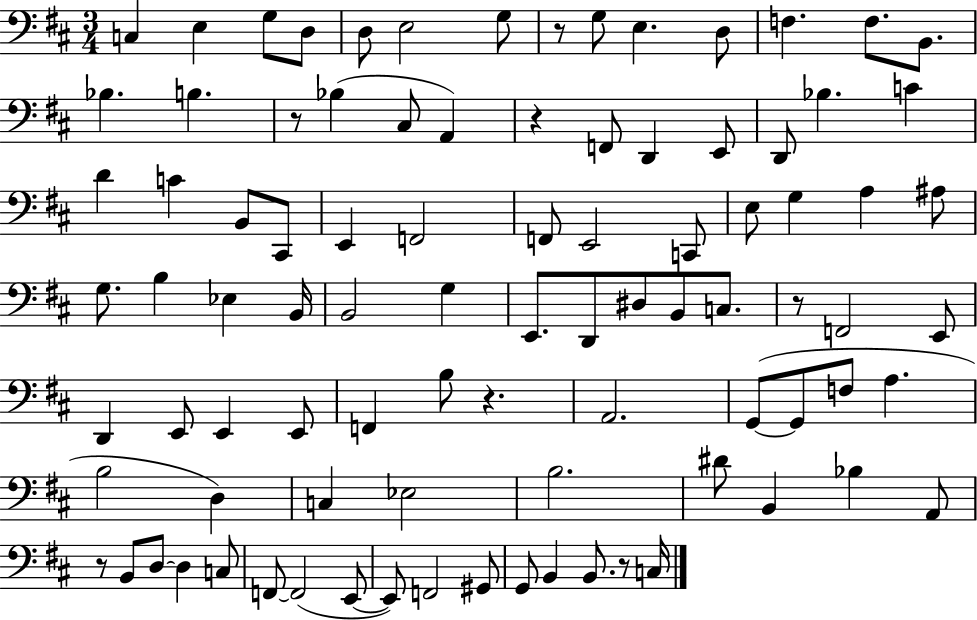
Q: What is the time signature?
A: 3/4